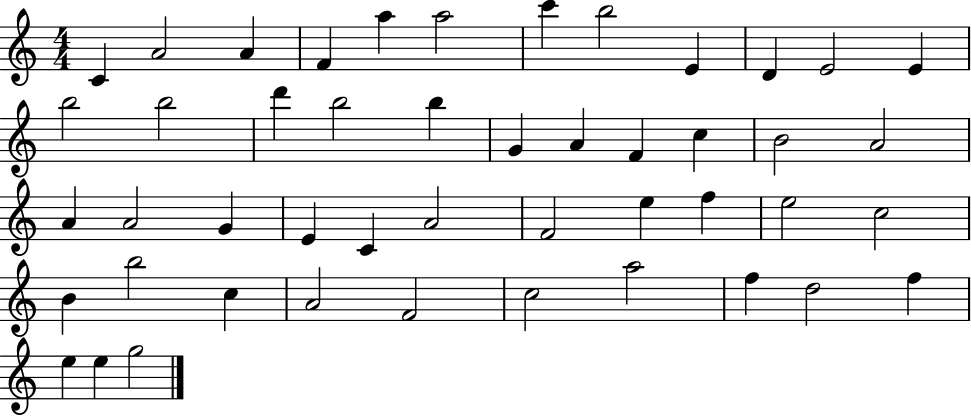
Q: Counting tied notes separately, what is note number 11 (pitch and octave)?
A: E4